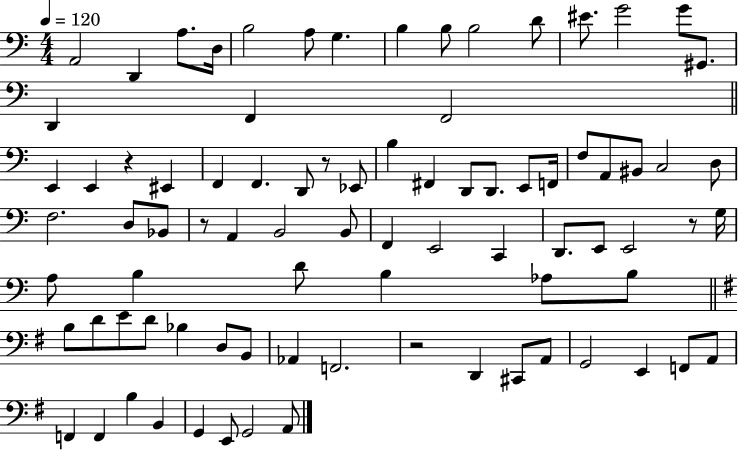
A2/h D2/q A3/e. D3/s B3/h A3/e G3/q. B3/q B3/e B3/h D4/e E#4/e. G4/h G4/e G#2/e. D2/q F2/q F2/h E2/q E2/q R/q E#2/q F2/q F2/q. D2/e R/e Eb2/e B3/q F#2/q D2/e D2/e. E2/e F2/s F3/e A2/e B#2/e C3/h D3/e F3/h. D3/e Bb2/e R/e A2/q B2/h B2/e F2/q E2/h C2/q D2/e. E2/e E2/h R/e G3/s A3/e B3/q D4/e B3/q Ab3/e B3/e B3/e D4/e E4/e D4/e Bb3/q D3/e B2/e Ab2/q F2/h. R/h D2/q C#2/e A2/e G2/h E2/q F2/e A2/e F2/q F2/q B3/q B2/q G2/q E2/e G2/h A2/e